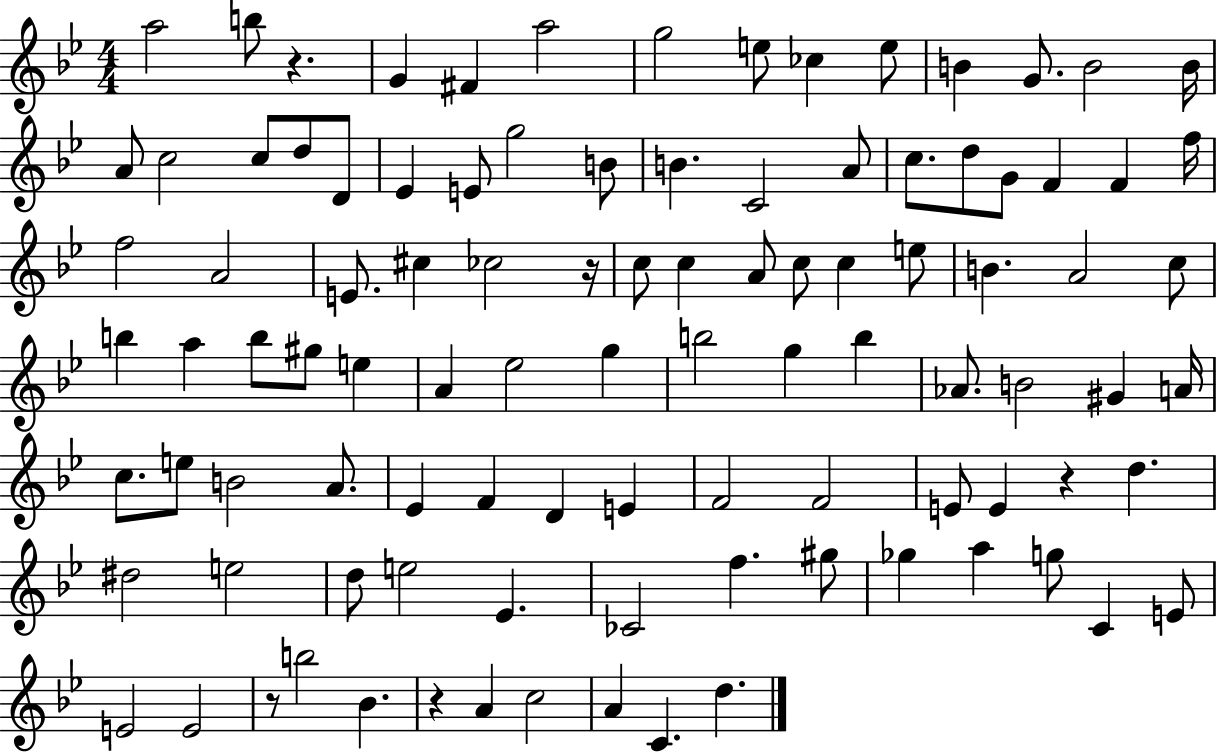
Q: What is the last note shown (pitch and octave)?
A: D5